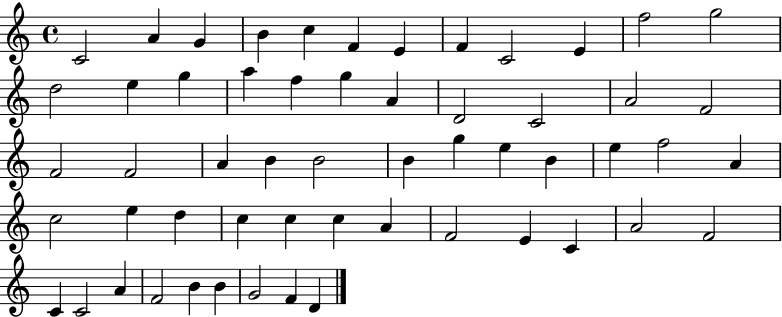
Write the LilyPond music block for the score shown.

{
  \clef treble
  \time 4/4
  \defaultTimeSignature
  \key c \major
  c'2 a'4 g'4 | b'4 c''4 f'4 e'4 | f'4 c'2 e'4 | f''2 g''2 | \break d''2 e''4 g''4 | a''4 f''4 g''4 a'4 | d'2 c'2 | a'2 f'2 | \break f'2 f'2 | a'4 b'4 b'2 | b'4 g''4 e''4 b'4 | e''4 f''2 a'4 | \break c''2 e''4 d''4 | c''4 c''4 c''4 a'4 | f'2 e'4 c'4 | a'2 f'2 | \break c'4 c'2 a'4 | f'2 b'4 b'4 | g'2 f'4 d'4 | \bar "|."
}